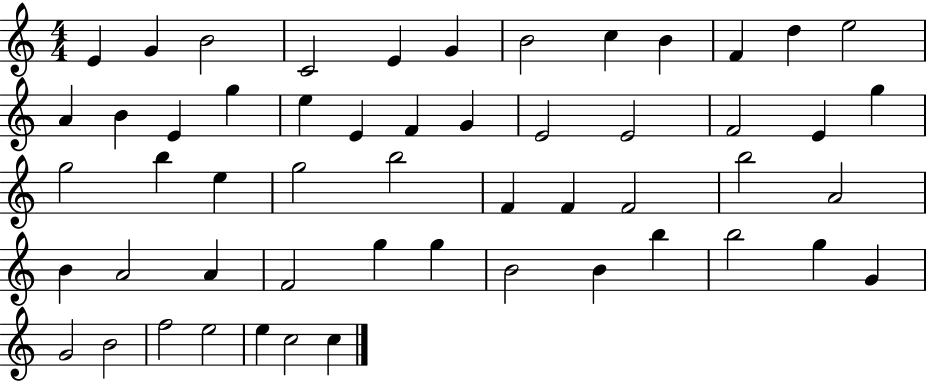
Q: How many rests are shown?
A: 0